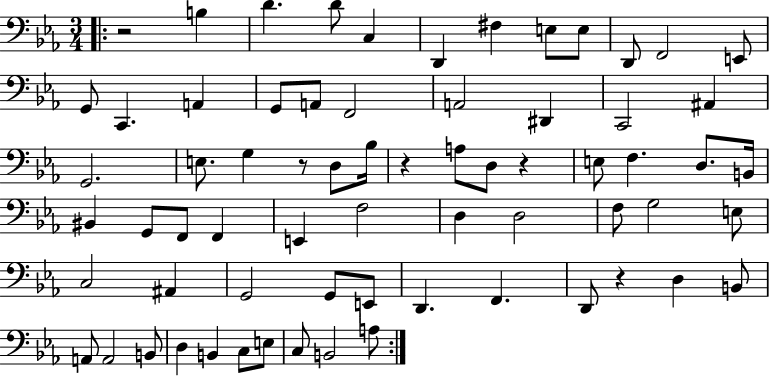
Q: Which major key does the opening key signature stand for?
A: Eb major